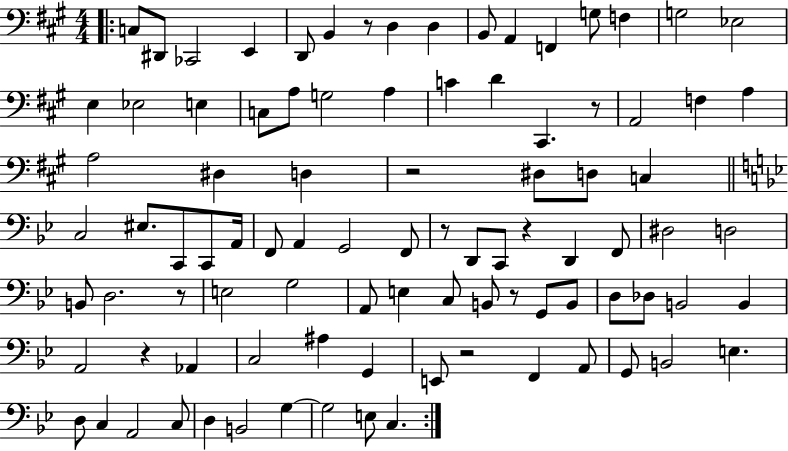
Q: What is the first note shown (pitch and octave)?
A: C3